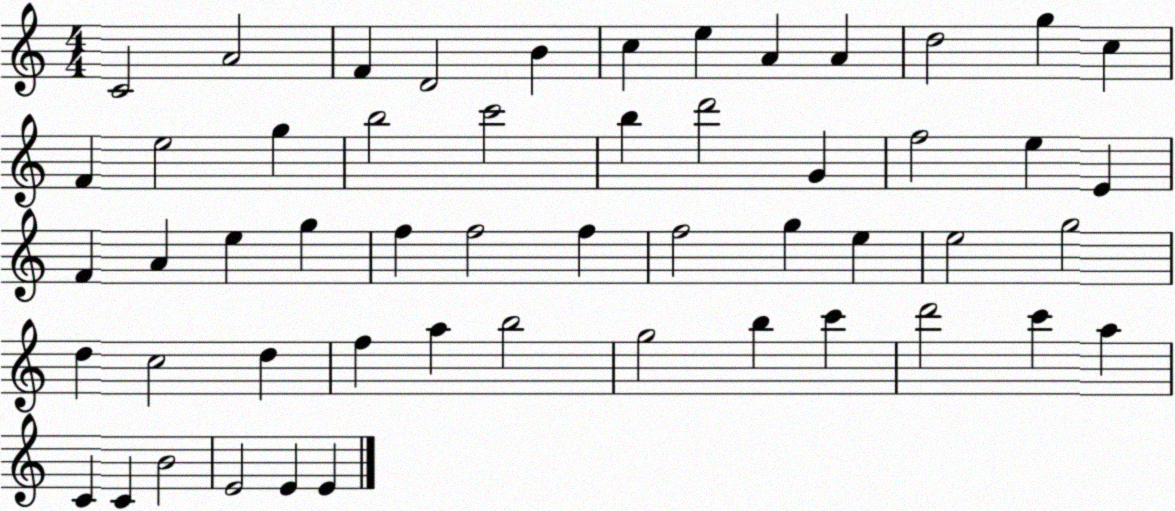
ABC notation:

X:1
T:
M:4/4
L:1/8
K:C
C4 A4 | F2 D4 B2 | c2 e2 A2 A2 | d4 g2 c2 |
F2 e4 g2 | b4 c'4 | b2 d'4 G2 | f4 e2 E2 |
F2 A2 e2 g2 | f2 f4 f2 | f4 g2 e2 | e4 g4 |
d2 c4 d2 | f2 a2 b4 | g4 b2 c'2 | d'4 c'2 a2 |
C2 C2 B4 | E4 E2 E2 |]